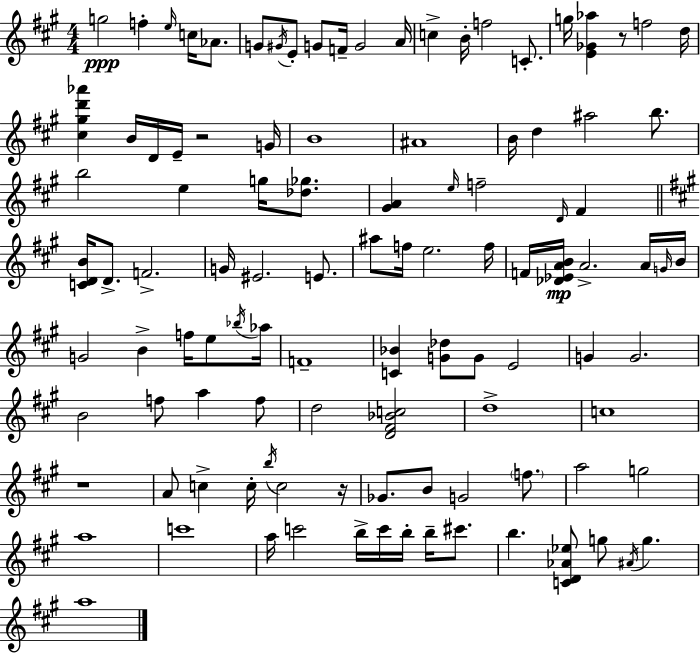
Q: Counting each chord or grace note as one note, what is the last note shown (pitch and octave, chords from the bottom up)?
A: A5